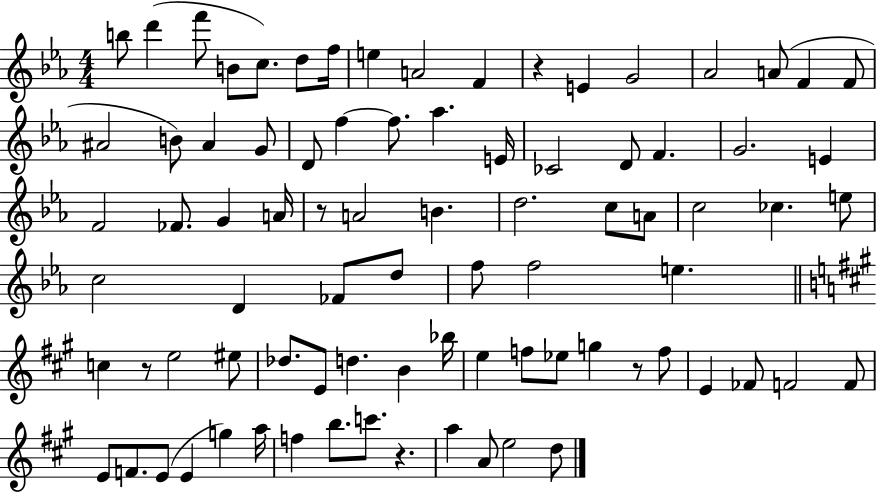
{
  \clef treble
  \numericTimeSignature
  \time 4/4
  \key ees \major
  b''8 d'''4( f'''8 b'8 c''8.) d''8 f''16 | e''4 a'2 f'4 | r4 e'4 g'2 | aes'2 a'8( f'4 f'8 | \break ais'2 b'8) ais'4 g'8 | d'8 f''4~ f''8. aes''4. e'16 | ces'2 d'8 f'4. | g'2. e'4 | \break f'2 fes'8. g'4 a'16 | r8 a'2 b'4. | d''2. c''8 a'8 | c''2 ces''4. e''8 | \break c''2 d'4 fes'8 d''8 | f''8 f''2 e''4. | \bar "||" \break \key a \major c''4 r8 e''2 eis''8 | des''8. e'8 d''4. b'4 bes''16 | e''4 f''8 ees''8 g''4 r8 f''8 | e'4 fes'8 f'2 f'8 | \break e'8 f'8. e'8( e'4 g''4) a''16 | f''4 b''8. c'''8. r4. | a''4 a'8 e''2 d''8 | \bar "|."
}